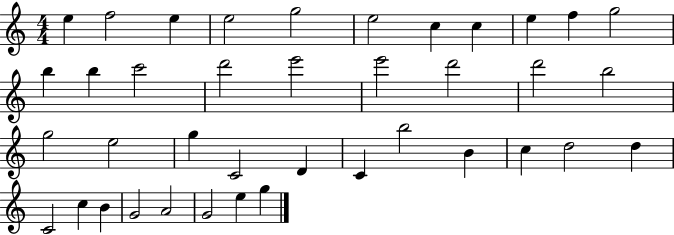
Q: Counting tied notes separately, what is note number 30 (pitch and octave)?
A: D5